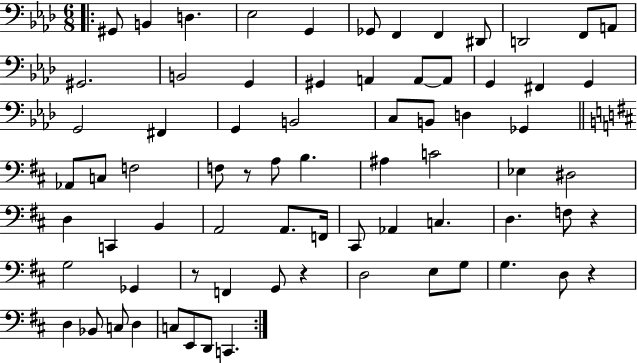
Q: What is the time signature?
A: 6/8